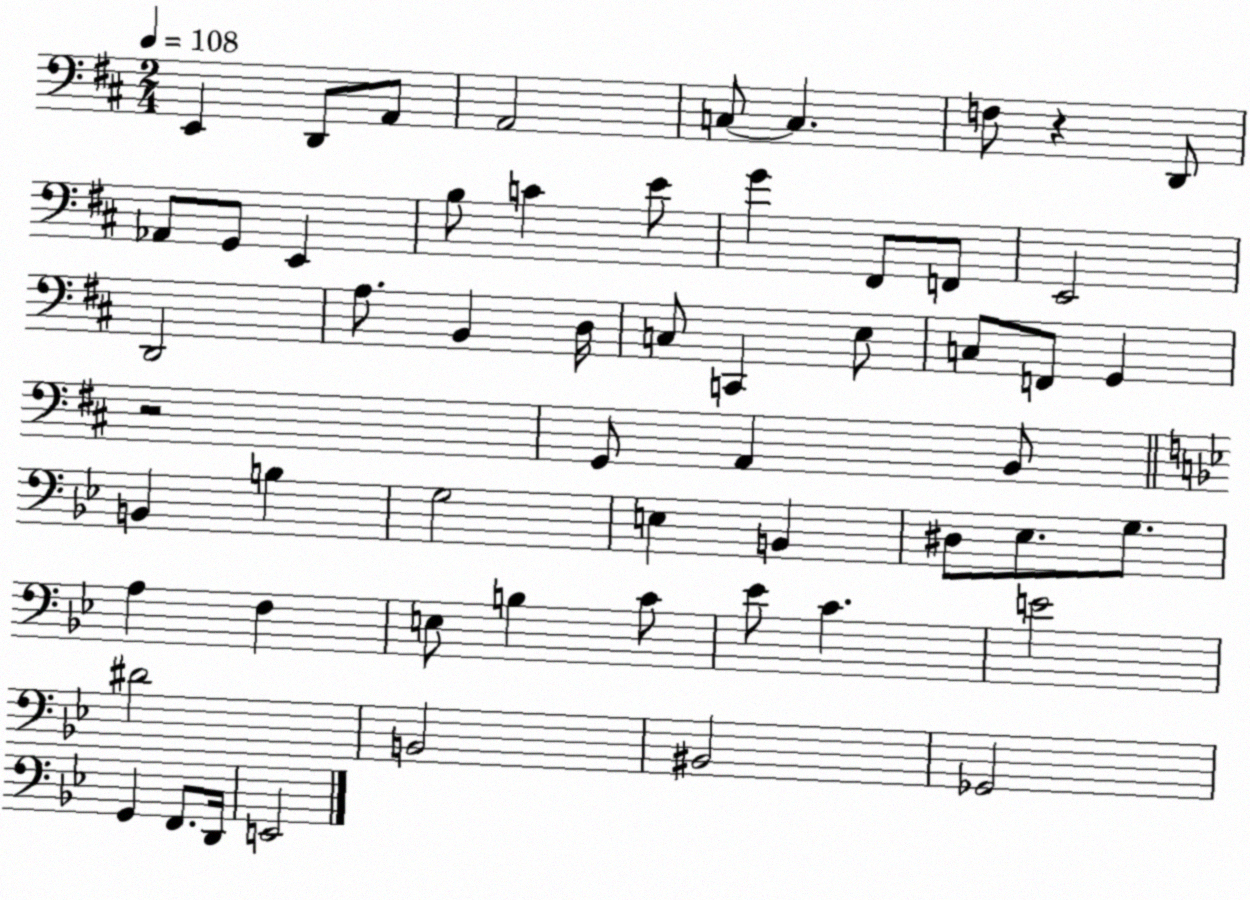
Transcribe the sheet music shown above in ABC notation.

X:1
T:
M:2/4
L:1/8
Q:1/4=108
K:D clef=bass
E,,2 D,, A,, | A,,4 | =C,- =C,3 | =F, z2 D,, |
_A,, G,, E,,2 | B, =C2 E | G2 F,, =F,, | E,,4 |
D,,4 | A,3/2 B,,2 D,/2 | =C, =C,,2 E, | =C, =F,, G,,2 |
z4 | G,, A,,2 B,, ||
K:Gm clef=bass
=B,,2 =B,2 | G,4 | =E,2 =B,,2 | ^D, E,3/2 G,3/2 |
A,2 F,2 | =E, =B,2 C | E C3 | =E4 |
^D4 | =B,,4 | ^B,,4 | _G,,4 |
G,,2 F,,3/2 D,,/2 | =E,,4 |]